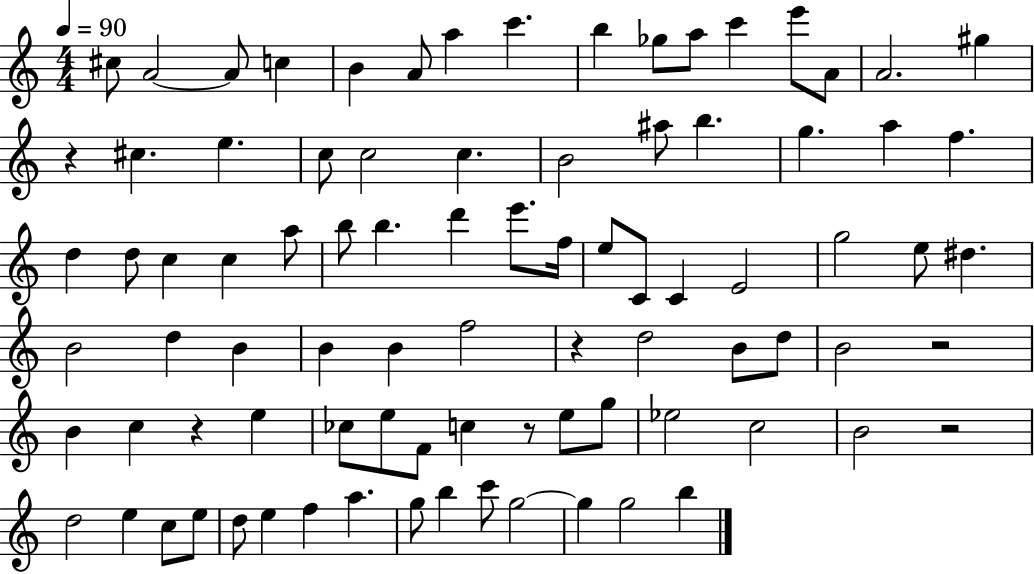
C#5/e A4/h A4/e C5/q B4/q A4/e A5/q C6/q. B5/q Gb5/e A5/e C6/q E6/e A4/e A4/h. G#5/q R/q C#5/q. E5/q. C5/e C5/h C5/q. B4/h A#5/e B5/q. G5/q. A5/q F5/q. D5/q D5/e C5/q C5/q A5/e B5/e B5/q. D6/q E6/e. F5/s E5/e C4/e C4/q E4/h G5/h E5/e D#5/q. B4/h D5/q B4/q B4/q B4/q F5/h R/q D5/h B4/e D5/e B4/h R/h B4/q C5/q R/q E5/q Cb5/e E5/e F4/e C5/q R/e E5/e G5/e Eb5/h C5/h B4/h R/h D5/h E5/q C5/e E5/e D5/e E5/q F5/q A5/q. G5/e B5/q C6/e G5/h G5/q G5/h B5/q